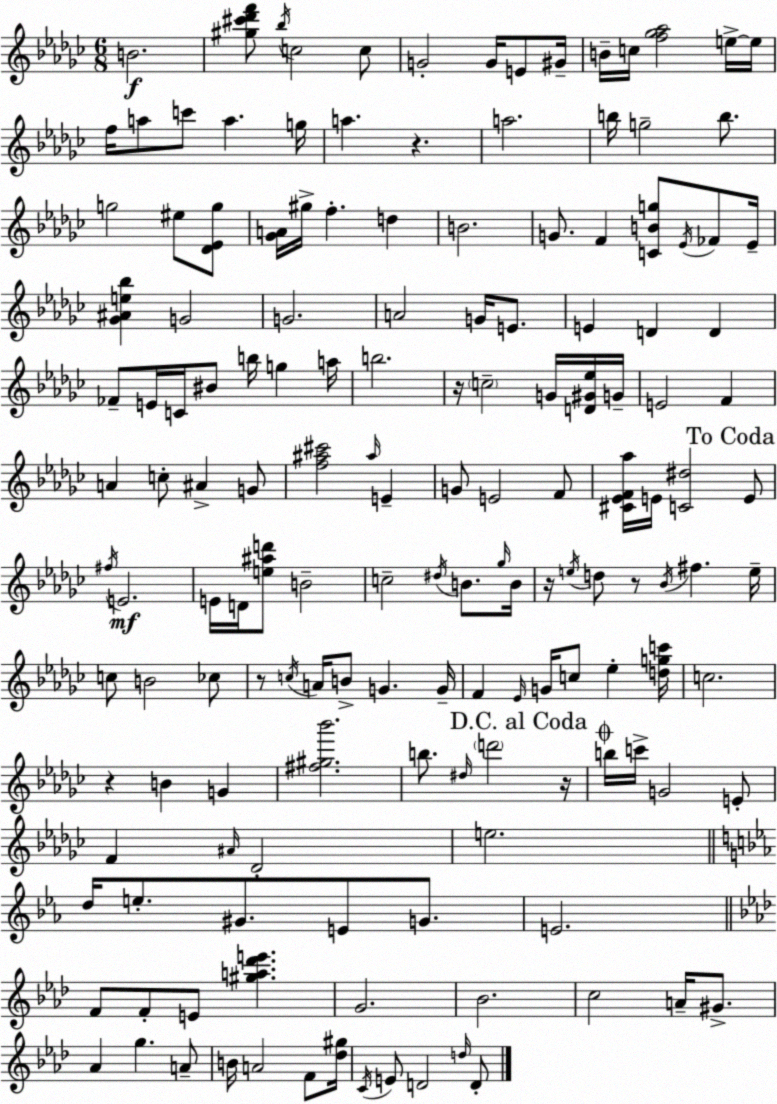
X:1
T:
M:6/8
L:1/8
K:Ebm
!f!=B6 | [^g^c'd'f'] {/b/2} =c4 =c | .=G4 =G/2 =E !tenuto!^G/2 | !tenuto!=B/2 =c/2 [fga]4 !accent!=e/2- =e/2 |
f/2 =a =c' =a3 =g/2 | =a3 z3 | =a6 | =b/2 !tenuto!=g4 =b3/2 |
=g4 ^e [D_E=g] | [G=A]/2 !accent!^g/2 .f3 =d2 | =B6 | =G3/2 F2 [=C=B=g] {/E/2} _F !tenuto!E/2 |
[G^A=eb]2 =G4 | =G6 | =A4 =G/2 =E3/2 | =E2 =D2 =D2 |
!tenuto!_F =E/2 =C/2 ^B =b/2 =g2 =a/2 | =b6 | z/2 !tenuto!=c4 =G/2 [=D^Ge]/2 !tenuto!=G/2 | =E4 F2 |
=A2 .=c !accent!^A2 =G | [f^a^c']4 {^a/2} !tenuto!=E2 | =G =E4 F | [^CEFa]/2 =E/2 [=C^d]4 =E "^To Coda"|
{/^f/2} !mf!=E6 | =E/2 =D/2 [=e^a=d'] !tenuto!=B4 | !tenuto!=c4 {/^d/2} =B3/2 {g/2} =B/2 | z/2 {/=e/2} =d z {/B/2} ^f3 !tenuto!=e/2 |
=c =B4 _c | z {/=c/2} =A/2 !accent!=B =G3 !tenuto!=G/2 | F2 {E/2} =G/2 =c .e2 [=d=g=c']/2 | =c6 |
z2 =B2 =G2 | [^f^gb']6 | =b3/2 {^d/2} =d'4 z/2 "^D.C. al Coda"| !coda!=b/2 !accent!=c'/2 =G4 .=E |
F2 {^A/2} .D4 | =e6 ||
K:Eb
d/2 .=e3/2 ^G3/2 =E =G3/2 | =E6 ||
K:Fm
F .F =E [^g=ad'=e']3 | G6 | B6 | c4 !tenuto!=A/2 !accent!^G3/2 |
A2 g3 !tenuto!=A | =B/2 =A4 F [d^g]/2 | {/C/2} =E =D4 {=d/2} .=D |]